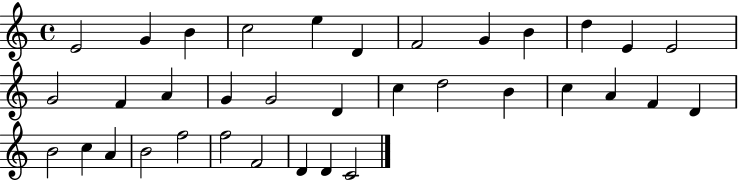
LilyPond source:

{
  \clef treble
  \time 4/4
  \defaultTimeSignature
  \key c \major
  e'2 g'4 b'4 | c''2 e''4 d'4 | f'2 g'4 b'4 | d''4 e'4 e'2 | \break g'2 f'4 a'4 | g'4 g'2 d'4 | c''4 d''2 b'4 | c''4 a'4 f'4 d'4 | \break b'2 c''4 a'4 | b'2 f''2 | f''2 f'2 | d'4 d'4 c'2 | \break \bar "|."
}